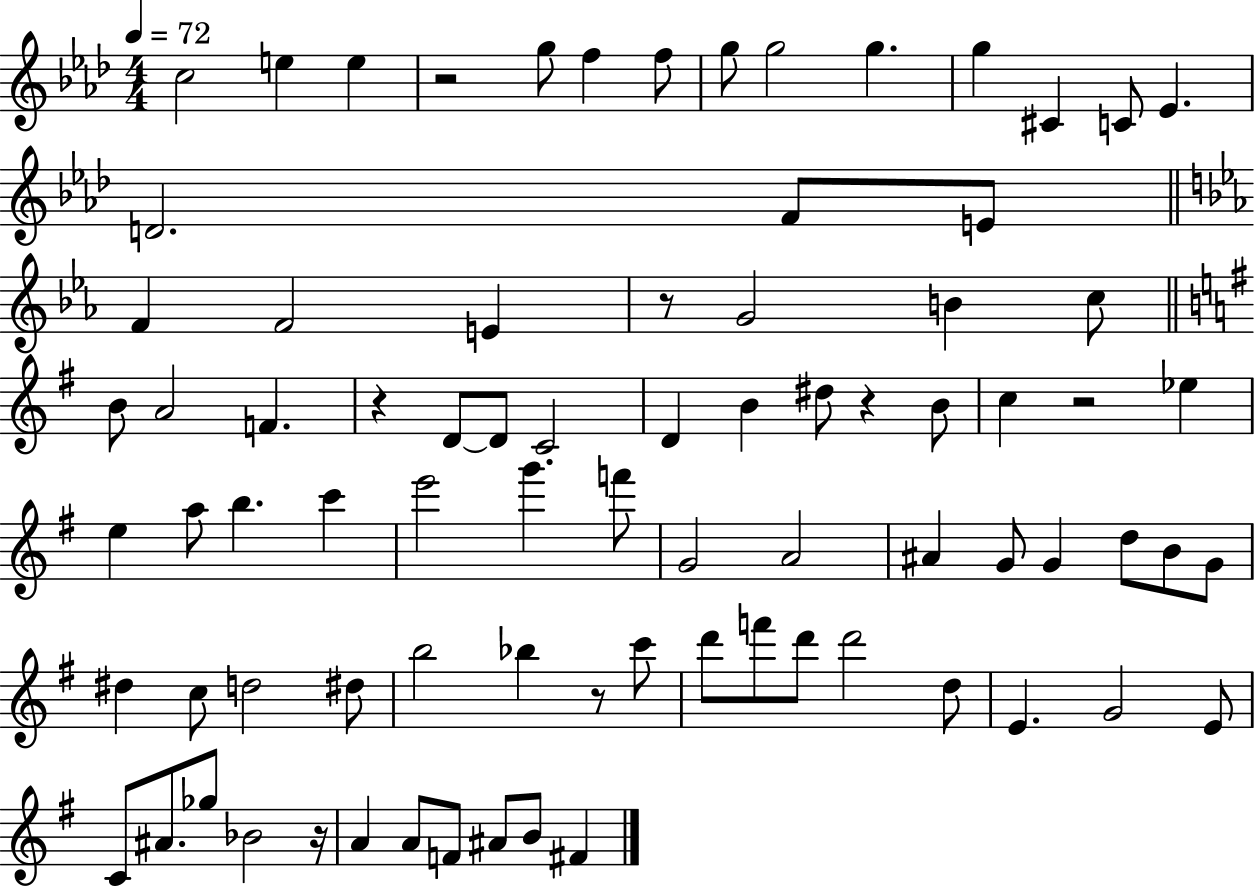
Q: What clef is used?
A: treble